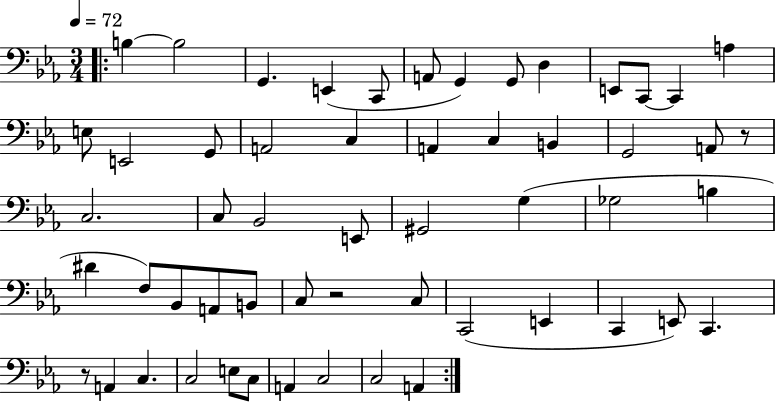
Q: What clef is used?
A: bass